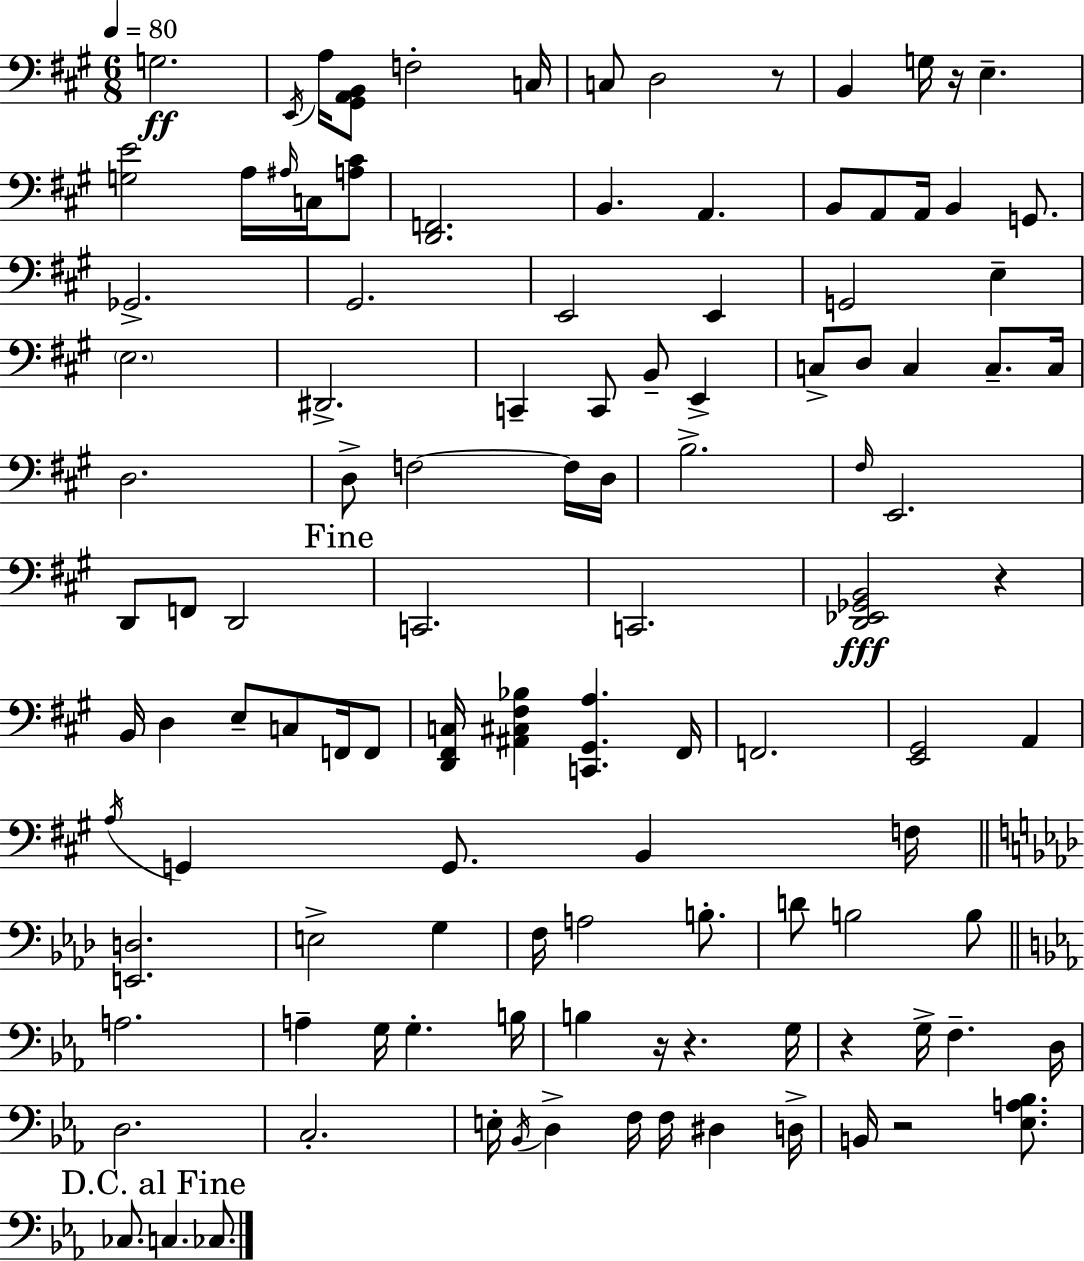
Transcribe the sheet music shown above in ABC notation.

X:1
T:
M:6/8
L:1/8
Q:1/4=80
K:A clef=bass
!ff!=G,6 | {/E,,/2} A,/2 [G,,A,,B,,] .=F,4 =C,/2 | =C, D,4 z | B,,2 =G,/2 z/2 !tenuto!E,3 |
[=G,E]4 A,/2 {^A,/2} =C,/2 [=A,^C] | [D,,=F,,]6 | B,,3 A,,3 | B,, A,, A,,/2 B,,2 =G,,3/2 |
!accent!_G,,6 | G,,6 | E,,4 E,,2 | =G,,4 !tenuto!E,2 |
E,6 | !accent!^D,,6 | !tenuto!=C,,2 =C,, !tenuto!B,, !accent!E,,2 | !accent!=C, D, =C,2 !tenuto!=C,3/2 =C,/2 |
D,6 | !accent!D, =F,4- =F,/2 D,/2 | !accent!B,6 | {F,/2} E,,6 |
D,, =F,, D,,4 "^Fine"| =C,,6 | =C,,6 | !fff![D,,_E,,_G,,B,,]4 z2 |
B,,/2 D,2 !tenuto!E, =C, =F,,/2 =F,, | [D,,F,,=C,]/2 [^A,,^C,F,_B,]2 [=C,,G,,=A,]3 F,,/2 | =F,,6 | [E,,G,,]4 A,,2 |
{/A,/2} =G,,2 =G,,3/2 B,,2 =F,/2 ||
K:Ab clef=bass
[=E,,=D,]6 | !accent!=E,4 G,2 | F,/2 =A,4 .=B,3/2 | =D =B,4 =B, ||
K:Eb clef=bass
=A,6 | !tenuto!=A,2 G,/2 .G,3 =B,/2 | =B,2 z/2 z3 G,/2 | z2 !accent!G,/2 !tenuto!F,3 D,/2 |
D,6 | .C,6 | .=E,/2 {/B,,/2} !accent!D,2 F,/2 F,/2 ^D,2 !accent!=D,/2 | =B,,/2 z4 [E,=A,_B,]3/2 |
_C,3/2 =C,3 _C,3/2 "^D.C. al Fine"|]